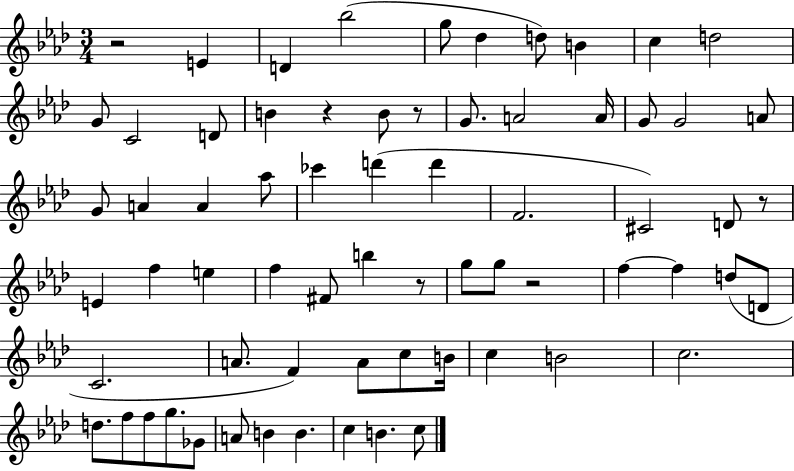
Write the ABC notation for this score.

X:1
T:
M:3/4
L:1/8
K:Ab
z4 =E2 | =D2 (b4 | g d2 =d) =B2 | c2 =d4 |
G C4 =D | =B2 z2 =B z | G3/2 =A4 =A/2 | G G4 =A |
G =A2 =A2 _a | _c'2 (=d'2 =d'2 | F6 | ^C4) =D z |
=E2 f2 =e2 | f2 ^F =b2 z | g g z4 | f2- f2 (=d =D |
C6 | =A3/2 F2) =A c =B/2 | c2 =B4 | c6 |
=d3/2 f f g3/2 _G | =A =B2 =B3 | c2 =B3 c |]